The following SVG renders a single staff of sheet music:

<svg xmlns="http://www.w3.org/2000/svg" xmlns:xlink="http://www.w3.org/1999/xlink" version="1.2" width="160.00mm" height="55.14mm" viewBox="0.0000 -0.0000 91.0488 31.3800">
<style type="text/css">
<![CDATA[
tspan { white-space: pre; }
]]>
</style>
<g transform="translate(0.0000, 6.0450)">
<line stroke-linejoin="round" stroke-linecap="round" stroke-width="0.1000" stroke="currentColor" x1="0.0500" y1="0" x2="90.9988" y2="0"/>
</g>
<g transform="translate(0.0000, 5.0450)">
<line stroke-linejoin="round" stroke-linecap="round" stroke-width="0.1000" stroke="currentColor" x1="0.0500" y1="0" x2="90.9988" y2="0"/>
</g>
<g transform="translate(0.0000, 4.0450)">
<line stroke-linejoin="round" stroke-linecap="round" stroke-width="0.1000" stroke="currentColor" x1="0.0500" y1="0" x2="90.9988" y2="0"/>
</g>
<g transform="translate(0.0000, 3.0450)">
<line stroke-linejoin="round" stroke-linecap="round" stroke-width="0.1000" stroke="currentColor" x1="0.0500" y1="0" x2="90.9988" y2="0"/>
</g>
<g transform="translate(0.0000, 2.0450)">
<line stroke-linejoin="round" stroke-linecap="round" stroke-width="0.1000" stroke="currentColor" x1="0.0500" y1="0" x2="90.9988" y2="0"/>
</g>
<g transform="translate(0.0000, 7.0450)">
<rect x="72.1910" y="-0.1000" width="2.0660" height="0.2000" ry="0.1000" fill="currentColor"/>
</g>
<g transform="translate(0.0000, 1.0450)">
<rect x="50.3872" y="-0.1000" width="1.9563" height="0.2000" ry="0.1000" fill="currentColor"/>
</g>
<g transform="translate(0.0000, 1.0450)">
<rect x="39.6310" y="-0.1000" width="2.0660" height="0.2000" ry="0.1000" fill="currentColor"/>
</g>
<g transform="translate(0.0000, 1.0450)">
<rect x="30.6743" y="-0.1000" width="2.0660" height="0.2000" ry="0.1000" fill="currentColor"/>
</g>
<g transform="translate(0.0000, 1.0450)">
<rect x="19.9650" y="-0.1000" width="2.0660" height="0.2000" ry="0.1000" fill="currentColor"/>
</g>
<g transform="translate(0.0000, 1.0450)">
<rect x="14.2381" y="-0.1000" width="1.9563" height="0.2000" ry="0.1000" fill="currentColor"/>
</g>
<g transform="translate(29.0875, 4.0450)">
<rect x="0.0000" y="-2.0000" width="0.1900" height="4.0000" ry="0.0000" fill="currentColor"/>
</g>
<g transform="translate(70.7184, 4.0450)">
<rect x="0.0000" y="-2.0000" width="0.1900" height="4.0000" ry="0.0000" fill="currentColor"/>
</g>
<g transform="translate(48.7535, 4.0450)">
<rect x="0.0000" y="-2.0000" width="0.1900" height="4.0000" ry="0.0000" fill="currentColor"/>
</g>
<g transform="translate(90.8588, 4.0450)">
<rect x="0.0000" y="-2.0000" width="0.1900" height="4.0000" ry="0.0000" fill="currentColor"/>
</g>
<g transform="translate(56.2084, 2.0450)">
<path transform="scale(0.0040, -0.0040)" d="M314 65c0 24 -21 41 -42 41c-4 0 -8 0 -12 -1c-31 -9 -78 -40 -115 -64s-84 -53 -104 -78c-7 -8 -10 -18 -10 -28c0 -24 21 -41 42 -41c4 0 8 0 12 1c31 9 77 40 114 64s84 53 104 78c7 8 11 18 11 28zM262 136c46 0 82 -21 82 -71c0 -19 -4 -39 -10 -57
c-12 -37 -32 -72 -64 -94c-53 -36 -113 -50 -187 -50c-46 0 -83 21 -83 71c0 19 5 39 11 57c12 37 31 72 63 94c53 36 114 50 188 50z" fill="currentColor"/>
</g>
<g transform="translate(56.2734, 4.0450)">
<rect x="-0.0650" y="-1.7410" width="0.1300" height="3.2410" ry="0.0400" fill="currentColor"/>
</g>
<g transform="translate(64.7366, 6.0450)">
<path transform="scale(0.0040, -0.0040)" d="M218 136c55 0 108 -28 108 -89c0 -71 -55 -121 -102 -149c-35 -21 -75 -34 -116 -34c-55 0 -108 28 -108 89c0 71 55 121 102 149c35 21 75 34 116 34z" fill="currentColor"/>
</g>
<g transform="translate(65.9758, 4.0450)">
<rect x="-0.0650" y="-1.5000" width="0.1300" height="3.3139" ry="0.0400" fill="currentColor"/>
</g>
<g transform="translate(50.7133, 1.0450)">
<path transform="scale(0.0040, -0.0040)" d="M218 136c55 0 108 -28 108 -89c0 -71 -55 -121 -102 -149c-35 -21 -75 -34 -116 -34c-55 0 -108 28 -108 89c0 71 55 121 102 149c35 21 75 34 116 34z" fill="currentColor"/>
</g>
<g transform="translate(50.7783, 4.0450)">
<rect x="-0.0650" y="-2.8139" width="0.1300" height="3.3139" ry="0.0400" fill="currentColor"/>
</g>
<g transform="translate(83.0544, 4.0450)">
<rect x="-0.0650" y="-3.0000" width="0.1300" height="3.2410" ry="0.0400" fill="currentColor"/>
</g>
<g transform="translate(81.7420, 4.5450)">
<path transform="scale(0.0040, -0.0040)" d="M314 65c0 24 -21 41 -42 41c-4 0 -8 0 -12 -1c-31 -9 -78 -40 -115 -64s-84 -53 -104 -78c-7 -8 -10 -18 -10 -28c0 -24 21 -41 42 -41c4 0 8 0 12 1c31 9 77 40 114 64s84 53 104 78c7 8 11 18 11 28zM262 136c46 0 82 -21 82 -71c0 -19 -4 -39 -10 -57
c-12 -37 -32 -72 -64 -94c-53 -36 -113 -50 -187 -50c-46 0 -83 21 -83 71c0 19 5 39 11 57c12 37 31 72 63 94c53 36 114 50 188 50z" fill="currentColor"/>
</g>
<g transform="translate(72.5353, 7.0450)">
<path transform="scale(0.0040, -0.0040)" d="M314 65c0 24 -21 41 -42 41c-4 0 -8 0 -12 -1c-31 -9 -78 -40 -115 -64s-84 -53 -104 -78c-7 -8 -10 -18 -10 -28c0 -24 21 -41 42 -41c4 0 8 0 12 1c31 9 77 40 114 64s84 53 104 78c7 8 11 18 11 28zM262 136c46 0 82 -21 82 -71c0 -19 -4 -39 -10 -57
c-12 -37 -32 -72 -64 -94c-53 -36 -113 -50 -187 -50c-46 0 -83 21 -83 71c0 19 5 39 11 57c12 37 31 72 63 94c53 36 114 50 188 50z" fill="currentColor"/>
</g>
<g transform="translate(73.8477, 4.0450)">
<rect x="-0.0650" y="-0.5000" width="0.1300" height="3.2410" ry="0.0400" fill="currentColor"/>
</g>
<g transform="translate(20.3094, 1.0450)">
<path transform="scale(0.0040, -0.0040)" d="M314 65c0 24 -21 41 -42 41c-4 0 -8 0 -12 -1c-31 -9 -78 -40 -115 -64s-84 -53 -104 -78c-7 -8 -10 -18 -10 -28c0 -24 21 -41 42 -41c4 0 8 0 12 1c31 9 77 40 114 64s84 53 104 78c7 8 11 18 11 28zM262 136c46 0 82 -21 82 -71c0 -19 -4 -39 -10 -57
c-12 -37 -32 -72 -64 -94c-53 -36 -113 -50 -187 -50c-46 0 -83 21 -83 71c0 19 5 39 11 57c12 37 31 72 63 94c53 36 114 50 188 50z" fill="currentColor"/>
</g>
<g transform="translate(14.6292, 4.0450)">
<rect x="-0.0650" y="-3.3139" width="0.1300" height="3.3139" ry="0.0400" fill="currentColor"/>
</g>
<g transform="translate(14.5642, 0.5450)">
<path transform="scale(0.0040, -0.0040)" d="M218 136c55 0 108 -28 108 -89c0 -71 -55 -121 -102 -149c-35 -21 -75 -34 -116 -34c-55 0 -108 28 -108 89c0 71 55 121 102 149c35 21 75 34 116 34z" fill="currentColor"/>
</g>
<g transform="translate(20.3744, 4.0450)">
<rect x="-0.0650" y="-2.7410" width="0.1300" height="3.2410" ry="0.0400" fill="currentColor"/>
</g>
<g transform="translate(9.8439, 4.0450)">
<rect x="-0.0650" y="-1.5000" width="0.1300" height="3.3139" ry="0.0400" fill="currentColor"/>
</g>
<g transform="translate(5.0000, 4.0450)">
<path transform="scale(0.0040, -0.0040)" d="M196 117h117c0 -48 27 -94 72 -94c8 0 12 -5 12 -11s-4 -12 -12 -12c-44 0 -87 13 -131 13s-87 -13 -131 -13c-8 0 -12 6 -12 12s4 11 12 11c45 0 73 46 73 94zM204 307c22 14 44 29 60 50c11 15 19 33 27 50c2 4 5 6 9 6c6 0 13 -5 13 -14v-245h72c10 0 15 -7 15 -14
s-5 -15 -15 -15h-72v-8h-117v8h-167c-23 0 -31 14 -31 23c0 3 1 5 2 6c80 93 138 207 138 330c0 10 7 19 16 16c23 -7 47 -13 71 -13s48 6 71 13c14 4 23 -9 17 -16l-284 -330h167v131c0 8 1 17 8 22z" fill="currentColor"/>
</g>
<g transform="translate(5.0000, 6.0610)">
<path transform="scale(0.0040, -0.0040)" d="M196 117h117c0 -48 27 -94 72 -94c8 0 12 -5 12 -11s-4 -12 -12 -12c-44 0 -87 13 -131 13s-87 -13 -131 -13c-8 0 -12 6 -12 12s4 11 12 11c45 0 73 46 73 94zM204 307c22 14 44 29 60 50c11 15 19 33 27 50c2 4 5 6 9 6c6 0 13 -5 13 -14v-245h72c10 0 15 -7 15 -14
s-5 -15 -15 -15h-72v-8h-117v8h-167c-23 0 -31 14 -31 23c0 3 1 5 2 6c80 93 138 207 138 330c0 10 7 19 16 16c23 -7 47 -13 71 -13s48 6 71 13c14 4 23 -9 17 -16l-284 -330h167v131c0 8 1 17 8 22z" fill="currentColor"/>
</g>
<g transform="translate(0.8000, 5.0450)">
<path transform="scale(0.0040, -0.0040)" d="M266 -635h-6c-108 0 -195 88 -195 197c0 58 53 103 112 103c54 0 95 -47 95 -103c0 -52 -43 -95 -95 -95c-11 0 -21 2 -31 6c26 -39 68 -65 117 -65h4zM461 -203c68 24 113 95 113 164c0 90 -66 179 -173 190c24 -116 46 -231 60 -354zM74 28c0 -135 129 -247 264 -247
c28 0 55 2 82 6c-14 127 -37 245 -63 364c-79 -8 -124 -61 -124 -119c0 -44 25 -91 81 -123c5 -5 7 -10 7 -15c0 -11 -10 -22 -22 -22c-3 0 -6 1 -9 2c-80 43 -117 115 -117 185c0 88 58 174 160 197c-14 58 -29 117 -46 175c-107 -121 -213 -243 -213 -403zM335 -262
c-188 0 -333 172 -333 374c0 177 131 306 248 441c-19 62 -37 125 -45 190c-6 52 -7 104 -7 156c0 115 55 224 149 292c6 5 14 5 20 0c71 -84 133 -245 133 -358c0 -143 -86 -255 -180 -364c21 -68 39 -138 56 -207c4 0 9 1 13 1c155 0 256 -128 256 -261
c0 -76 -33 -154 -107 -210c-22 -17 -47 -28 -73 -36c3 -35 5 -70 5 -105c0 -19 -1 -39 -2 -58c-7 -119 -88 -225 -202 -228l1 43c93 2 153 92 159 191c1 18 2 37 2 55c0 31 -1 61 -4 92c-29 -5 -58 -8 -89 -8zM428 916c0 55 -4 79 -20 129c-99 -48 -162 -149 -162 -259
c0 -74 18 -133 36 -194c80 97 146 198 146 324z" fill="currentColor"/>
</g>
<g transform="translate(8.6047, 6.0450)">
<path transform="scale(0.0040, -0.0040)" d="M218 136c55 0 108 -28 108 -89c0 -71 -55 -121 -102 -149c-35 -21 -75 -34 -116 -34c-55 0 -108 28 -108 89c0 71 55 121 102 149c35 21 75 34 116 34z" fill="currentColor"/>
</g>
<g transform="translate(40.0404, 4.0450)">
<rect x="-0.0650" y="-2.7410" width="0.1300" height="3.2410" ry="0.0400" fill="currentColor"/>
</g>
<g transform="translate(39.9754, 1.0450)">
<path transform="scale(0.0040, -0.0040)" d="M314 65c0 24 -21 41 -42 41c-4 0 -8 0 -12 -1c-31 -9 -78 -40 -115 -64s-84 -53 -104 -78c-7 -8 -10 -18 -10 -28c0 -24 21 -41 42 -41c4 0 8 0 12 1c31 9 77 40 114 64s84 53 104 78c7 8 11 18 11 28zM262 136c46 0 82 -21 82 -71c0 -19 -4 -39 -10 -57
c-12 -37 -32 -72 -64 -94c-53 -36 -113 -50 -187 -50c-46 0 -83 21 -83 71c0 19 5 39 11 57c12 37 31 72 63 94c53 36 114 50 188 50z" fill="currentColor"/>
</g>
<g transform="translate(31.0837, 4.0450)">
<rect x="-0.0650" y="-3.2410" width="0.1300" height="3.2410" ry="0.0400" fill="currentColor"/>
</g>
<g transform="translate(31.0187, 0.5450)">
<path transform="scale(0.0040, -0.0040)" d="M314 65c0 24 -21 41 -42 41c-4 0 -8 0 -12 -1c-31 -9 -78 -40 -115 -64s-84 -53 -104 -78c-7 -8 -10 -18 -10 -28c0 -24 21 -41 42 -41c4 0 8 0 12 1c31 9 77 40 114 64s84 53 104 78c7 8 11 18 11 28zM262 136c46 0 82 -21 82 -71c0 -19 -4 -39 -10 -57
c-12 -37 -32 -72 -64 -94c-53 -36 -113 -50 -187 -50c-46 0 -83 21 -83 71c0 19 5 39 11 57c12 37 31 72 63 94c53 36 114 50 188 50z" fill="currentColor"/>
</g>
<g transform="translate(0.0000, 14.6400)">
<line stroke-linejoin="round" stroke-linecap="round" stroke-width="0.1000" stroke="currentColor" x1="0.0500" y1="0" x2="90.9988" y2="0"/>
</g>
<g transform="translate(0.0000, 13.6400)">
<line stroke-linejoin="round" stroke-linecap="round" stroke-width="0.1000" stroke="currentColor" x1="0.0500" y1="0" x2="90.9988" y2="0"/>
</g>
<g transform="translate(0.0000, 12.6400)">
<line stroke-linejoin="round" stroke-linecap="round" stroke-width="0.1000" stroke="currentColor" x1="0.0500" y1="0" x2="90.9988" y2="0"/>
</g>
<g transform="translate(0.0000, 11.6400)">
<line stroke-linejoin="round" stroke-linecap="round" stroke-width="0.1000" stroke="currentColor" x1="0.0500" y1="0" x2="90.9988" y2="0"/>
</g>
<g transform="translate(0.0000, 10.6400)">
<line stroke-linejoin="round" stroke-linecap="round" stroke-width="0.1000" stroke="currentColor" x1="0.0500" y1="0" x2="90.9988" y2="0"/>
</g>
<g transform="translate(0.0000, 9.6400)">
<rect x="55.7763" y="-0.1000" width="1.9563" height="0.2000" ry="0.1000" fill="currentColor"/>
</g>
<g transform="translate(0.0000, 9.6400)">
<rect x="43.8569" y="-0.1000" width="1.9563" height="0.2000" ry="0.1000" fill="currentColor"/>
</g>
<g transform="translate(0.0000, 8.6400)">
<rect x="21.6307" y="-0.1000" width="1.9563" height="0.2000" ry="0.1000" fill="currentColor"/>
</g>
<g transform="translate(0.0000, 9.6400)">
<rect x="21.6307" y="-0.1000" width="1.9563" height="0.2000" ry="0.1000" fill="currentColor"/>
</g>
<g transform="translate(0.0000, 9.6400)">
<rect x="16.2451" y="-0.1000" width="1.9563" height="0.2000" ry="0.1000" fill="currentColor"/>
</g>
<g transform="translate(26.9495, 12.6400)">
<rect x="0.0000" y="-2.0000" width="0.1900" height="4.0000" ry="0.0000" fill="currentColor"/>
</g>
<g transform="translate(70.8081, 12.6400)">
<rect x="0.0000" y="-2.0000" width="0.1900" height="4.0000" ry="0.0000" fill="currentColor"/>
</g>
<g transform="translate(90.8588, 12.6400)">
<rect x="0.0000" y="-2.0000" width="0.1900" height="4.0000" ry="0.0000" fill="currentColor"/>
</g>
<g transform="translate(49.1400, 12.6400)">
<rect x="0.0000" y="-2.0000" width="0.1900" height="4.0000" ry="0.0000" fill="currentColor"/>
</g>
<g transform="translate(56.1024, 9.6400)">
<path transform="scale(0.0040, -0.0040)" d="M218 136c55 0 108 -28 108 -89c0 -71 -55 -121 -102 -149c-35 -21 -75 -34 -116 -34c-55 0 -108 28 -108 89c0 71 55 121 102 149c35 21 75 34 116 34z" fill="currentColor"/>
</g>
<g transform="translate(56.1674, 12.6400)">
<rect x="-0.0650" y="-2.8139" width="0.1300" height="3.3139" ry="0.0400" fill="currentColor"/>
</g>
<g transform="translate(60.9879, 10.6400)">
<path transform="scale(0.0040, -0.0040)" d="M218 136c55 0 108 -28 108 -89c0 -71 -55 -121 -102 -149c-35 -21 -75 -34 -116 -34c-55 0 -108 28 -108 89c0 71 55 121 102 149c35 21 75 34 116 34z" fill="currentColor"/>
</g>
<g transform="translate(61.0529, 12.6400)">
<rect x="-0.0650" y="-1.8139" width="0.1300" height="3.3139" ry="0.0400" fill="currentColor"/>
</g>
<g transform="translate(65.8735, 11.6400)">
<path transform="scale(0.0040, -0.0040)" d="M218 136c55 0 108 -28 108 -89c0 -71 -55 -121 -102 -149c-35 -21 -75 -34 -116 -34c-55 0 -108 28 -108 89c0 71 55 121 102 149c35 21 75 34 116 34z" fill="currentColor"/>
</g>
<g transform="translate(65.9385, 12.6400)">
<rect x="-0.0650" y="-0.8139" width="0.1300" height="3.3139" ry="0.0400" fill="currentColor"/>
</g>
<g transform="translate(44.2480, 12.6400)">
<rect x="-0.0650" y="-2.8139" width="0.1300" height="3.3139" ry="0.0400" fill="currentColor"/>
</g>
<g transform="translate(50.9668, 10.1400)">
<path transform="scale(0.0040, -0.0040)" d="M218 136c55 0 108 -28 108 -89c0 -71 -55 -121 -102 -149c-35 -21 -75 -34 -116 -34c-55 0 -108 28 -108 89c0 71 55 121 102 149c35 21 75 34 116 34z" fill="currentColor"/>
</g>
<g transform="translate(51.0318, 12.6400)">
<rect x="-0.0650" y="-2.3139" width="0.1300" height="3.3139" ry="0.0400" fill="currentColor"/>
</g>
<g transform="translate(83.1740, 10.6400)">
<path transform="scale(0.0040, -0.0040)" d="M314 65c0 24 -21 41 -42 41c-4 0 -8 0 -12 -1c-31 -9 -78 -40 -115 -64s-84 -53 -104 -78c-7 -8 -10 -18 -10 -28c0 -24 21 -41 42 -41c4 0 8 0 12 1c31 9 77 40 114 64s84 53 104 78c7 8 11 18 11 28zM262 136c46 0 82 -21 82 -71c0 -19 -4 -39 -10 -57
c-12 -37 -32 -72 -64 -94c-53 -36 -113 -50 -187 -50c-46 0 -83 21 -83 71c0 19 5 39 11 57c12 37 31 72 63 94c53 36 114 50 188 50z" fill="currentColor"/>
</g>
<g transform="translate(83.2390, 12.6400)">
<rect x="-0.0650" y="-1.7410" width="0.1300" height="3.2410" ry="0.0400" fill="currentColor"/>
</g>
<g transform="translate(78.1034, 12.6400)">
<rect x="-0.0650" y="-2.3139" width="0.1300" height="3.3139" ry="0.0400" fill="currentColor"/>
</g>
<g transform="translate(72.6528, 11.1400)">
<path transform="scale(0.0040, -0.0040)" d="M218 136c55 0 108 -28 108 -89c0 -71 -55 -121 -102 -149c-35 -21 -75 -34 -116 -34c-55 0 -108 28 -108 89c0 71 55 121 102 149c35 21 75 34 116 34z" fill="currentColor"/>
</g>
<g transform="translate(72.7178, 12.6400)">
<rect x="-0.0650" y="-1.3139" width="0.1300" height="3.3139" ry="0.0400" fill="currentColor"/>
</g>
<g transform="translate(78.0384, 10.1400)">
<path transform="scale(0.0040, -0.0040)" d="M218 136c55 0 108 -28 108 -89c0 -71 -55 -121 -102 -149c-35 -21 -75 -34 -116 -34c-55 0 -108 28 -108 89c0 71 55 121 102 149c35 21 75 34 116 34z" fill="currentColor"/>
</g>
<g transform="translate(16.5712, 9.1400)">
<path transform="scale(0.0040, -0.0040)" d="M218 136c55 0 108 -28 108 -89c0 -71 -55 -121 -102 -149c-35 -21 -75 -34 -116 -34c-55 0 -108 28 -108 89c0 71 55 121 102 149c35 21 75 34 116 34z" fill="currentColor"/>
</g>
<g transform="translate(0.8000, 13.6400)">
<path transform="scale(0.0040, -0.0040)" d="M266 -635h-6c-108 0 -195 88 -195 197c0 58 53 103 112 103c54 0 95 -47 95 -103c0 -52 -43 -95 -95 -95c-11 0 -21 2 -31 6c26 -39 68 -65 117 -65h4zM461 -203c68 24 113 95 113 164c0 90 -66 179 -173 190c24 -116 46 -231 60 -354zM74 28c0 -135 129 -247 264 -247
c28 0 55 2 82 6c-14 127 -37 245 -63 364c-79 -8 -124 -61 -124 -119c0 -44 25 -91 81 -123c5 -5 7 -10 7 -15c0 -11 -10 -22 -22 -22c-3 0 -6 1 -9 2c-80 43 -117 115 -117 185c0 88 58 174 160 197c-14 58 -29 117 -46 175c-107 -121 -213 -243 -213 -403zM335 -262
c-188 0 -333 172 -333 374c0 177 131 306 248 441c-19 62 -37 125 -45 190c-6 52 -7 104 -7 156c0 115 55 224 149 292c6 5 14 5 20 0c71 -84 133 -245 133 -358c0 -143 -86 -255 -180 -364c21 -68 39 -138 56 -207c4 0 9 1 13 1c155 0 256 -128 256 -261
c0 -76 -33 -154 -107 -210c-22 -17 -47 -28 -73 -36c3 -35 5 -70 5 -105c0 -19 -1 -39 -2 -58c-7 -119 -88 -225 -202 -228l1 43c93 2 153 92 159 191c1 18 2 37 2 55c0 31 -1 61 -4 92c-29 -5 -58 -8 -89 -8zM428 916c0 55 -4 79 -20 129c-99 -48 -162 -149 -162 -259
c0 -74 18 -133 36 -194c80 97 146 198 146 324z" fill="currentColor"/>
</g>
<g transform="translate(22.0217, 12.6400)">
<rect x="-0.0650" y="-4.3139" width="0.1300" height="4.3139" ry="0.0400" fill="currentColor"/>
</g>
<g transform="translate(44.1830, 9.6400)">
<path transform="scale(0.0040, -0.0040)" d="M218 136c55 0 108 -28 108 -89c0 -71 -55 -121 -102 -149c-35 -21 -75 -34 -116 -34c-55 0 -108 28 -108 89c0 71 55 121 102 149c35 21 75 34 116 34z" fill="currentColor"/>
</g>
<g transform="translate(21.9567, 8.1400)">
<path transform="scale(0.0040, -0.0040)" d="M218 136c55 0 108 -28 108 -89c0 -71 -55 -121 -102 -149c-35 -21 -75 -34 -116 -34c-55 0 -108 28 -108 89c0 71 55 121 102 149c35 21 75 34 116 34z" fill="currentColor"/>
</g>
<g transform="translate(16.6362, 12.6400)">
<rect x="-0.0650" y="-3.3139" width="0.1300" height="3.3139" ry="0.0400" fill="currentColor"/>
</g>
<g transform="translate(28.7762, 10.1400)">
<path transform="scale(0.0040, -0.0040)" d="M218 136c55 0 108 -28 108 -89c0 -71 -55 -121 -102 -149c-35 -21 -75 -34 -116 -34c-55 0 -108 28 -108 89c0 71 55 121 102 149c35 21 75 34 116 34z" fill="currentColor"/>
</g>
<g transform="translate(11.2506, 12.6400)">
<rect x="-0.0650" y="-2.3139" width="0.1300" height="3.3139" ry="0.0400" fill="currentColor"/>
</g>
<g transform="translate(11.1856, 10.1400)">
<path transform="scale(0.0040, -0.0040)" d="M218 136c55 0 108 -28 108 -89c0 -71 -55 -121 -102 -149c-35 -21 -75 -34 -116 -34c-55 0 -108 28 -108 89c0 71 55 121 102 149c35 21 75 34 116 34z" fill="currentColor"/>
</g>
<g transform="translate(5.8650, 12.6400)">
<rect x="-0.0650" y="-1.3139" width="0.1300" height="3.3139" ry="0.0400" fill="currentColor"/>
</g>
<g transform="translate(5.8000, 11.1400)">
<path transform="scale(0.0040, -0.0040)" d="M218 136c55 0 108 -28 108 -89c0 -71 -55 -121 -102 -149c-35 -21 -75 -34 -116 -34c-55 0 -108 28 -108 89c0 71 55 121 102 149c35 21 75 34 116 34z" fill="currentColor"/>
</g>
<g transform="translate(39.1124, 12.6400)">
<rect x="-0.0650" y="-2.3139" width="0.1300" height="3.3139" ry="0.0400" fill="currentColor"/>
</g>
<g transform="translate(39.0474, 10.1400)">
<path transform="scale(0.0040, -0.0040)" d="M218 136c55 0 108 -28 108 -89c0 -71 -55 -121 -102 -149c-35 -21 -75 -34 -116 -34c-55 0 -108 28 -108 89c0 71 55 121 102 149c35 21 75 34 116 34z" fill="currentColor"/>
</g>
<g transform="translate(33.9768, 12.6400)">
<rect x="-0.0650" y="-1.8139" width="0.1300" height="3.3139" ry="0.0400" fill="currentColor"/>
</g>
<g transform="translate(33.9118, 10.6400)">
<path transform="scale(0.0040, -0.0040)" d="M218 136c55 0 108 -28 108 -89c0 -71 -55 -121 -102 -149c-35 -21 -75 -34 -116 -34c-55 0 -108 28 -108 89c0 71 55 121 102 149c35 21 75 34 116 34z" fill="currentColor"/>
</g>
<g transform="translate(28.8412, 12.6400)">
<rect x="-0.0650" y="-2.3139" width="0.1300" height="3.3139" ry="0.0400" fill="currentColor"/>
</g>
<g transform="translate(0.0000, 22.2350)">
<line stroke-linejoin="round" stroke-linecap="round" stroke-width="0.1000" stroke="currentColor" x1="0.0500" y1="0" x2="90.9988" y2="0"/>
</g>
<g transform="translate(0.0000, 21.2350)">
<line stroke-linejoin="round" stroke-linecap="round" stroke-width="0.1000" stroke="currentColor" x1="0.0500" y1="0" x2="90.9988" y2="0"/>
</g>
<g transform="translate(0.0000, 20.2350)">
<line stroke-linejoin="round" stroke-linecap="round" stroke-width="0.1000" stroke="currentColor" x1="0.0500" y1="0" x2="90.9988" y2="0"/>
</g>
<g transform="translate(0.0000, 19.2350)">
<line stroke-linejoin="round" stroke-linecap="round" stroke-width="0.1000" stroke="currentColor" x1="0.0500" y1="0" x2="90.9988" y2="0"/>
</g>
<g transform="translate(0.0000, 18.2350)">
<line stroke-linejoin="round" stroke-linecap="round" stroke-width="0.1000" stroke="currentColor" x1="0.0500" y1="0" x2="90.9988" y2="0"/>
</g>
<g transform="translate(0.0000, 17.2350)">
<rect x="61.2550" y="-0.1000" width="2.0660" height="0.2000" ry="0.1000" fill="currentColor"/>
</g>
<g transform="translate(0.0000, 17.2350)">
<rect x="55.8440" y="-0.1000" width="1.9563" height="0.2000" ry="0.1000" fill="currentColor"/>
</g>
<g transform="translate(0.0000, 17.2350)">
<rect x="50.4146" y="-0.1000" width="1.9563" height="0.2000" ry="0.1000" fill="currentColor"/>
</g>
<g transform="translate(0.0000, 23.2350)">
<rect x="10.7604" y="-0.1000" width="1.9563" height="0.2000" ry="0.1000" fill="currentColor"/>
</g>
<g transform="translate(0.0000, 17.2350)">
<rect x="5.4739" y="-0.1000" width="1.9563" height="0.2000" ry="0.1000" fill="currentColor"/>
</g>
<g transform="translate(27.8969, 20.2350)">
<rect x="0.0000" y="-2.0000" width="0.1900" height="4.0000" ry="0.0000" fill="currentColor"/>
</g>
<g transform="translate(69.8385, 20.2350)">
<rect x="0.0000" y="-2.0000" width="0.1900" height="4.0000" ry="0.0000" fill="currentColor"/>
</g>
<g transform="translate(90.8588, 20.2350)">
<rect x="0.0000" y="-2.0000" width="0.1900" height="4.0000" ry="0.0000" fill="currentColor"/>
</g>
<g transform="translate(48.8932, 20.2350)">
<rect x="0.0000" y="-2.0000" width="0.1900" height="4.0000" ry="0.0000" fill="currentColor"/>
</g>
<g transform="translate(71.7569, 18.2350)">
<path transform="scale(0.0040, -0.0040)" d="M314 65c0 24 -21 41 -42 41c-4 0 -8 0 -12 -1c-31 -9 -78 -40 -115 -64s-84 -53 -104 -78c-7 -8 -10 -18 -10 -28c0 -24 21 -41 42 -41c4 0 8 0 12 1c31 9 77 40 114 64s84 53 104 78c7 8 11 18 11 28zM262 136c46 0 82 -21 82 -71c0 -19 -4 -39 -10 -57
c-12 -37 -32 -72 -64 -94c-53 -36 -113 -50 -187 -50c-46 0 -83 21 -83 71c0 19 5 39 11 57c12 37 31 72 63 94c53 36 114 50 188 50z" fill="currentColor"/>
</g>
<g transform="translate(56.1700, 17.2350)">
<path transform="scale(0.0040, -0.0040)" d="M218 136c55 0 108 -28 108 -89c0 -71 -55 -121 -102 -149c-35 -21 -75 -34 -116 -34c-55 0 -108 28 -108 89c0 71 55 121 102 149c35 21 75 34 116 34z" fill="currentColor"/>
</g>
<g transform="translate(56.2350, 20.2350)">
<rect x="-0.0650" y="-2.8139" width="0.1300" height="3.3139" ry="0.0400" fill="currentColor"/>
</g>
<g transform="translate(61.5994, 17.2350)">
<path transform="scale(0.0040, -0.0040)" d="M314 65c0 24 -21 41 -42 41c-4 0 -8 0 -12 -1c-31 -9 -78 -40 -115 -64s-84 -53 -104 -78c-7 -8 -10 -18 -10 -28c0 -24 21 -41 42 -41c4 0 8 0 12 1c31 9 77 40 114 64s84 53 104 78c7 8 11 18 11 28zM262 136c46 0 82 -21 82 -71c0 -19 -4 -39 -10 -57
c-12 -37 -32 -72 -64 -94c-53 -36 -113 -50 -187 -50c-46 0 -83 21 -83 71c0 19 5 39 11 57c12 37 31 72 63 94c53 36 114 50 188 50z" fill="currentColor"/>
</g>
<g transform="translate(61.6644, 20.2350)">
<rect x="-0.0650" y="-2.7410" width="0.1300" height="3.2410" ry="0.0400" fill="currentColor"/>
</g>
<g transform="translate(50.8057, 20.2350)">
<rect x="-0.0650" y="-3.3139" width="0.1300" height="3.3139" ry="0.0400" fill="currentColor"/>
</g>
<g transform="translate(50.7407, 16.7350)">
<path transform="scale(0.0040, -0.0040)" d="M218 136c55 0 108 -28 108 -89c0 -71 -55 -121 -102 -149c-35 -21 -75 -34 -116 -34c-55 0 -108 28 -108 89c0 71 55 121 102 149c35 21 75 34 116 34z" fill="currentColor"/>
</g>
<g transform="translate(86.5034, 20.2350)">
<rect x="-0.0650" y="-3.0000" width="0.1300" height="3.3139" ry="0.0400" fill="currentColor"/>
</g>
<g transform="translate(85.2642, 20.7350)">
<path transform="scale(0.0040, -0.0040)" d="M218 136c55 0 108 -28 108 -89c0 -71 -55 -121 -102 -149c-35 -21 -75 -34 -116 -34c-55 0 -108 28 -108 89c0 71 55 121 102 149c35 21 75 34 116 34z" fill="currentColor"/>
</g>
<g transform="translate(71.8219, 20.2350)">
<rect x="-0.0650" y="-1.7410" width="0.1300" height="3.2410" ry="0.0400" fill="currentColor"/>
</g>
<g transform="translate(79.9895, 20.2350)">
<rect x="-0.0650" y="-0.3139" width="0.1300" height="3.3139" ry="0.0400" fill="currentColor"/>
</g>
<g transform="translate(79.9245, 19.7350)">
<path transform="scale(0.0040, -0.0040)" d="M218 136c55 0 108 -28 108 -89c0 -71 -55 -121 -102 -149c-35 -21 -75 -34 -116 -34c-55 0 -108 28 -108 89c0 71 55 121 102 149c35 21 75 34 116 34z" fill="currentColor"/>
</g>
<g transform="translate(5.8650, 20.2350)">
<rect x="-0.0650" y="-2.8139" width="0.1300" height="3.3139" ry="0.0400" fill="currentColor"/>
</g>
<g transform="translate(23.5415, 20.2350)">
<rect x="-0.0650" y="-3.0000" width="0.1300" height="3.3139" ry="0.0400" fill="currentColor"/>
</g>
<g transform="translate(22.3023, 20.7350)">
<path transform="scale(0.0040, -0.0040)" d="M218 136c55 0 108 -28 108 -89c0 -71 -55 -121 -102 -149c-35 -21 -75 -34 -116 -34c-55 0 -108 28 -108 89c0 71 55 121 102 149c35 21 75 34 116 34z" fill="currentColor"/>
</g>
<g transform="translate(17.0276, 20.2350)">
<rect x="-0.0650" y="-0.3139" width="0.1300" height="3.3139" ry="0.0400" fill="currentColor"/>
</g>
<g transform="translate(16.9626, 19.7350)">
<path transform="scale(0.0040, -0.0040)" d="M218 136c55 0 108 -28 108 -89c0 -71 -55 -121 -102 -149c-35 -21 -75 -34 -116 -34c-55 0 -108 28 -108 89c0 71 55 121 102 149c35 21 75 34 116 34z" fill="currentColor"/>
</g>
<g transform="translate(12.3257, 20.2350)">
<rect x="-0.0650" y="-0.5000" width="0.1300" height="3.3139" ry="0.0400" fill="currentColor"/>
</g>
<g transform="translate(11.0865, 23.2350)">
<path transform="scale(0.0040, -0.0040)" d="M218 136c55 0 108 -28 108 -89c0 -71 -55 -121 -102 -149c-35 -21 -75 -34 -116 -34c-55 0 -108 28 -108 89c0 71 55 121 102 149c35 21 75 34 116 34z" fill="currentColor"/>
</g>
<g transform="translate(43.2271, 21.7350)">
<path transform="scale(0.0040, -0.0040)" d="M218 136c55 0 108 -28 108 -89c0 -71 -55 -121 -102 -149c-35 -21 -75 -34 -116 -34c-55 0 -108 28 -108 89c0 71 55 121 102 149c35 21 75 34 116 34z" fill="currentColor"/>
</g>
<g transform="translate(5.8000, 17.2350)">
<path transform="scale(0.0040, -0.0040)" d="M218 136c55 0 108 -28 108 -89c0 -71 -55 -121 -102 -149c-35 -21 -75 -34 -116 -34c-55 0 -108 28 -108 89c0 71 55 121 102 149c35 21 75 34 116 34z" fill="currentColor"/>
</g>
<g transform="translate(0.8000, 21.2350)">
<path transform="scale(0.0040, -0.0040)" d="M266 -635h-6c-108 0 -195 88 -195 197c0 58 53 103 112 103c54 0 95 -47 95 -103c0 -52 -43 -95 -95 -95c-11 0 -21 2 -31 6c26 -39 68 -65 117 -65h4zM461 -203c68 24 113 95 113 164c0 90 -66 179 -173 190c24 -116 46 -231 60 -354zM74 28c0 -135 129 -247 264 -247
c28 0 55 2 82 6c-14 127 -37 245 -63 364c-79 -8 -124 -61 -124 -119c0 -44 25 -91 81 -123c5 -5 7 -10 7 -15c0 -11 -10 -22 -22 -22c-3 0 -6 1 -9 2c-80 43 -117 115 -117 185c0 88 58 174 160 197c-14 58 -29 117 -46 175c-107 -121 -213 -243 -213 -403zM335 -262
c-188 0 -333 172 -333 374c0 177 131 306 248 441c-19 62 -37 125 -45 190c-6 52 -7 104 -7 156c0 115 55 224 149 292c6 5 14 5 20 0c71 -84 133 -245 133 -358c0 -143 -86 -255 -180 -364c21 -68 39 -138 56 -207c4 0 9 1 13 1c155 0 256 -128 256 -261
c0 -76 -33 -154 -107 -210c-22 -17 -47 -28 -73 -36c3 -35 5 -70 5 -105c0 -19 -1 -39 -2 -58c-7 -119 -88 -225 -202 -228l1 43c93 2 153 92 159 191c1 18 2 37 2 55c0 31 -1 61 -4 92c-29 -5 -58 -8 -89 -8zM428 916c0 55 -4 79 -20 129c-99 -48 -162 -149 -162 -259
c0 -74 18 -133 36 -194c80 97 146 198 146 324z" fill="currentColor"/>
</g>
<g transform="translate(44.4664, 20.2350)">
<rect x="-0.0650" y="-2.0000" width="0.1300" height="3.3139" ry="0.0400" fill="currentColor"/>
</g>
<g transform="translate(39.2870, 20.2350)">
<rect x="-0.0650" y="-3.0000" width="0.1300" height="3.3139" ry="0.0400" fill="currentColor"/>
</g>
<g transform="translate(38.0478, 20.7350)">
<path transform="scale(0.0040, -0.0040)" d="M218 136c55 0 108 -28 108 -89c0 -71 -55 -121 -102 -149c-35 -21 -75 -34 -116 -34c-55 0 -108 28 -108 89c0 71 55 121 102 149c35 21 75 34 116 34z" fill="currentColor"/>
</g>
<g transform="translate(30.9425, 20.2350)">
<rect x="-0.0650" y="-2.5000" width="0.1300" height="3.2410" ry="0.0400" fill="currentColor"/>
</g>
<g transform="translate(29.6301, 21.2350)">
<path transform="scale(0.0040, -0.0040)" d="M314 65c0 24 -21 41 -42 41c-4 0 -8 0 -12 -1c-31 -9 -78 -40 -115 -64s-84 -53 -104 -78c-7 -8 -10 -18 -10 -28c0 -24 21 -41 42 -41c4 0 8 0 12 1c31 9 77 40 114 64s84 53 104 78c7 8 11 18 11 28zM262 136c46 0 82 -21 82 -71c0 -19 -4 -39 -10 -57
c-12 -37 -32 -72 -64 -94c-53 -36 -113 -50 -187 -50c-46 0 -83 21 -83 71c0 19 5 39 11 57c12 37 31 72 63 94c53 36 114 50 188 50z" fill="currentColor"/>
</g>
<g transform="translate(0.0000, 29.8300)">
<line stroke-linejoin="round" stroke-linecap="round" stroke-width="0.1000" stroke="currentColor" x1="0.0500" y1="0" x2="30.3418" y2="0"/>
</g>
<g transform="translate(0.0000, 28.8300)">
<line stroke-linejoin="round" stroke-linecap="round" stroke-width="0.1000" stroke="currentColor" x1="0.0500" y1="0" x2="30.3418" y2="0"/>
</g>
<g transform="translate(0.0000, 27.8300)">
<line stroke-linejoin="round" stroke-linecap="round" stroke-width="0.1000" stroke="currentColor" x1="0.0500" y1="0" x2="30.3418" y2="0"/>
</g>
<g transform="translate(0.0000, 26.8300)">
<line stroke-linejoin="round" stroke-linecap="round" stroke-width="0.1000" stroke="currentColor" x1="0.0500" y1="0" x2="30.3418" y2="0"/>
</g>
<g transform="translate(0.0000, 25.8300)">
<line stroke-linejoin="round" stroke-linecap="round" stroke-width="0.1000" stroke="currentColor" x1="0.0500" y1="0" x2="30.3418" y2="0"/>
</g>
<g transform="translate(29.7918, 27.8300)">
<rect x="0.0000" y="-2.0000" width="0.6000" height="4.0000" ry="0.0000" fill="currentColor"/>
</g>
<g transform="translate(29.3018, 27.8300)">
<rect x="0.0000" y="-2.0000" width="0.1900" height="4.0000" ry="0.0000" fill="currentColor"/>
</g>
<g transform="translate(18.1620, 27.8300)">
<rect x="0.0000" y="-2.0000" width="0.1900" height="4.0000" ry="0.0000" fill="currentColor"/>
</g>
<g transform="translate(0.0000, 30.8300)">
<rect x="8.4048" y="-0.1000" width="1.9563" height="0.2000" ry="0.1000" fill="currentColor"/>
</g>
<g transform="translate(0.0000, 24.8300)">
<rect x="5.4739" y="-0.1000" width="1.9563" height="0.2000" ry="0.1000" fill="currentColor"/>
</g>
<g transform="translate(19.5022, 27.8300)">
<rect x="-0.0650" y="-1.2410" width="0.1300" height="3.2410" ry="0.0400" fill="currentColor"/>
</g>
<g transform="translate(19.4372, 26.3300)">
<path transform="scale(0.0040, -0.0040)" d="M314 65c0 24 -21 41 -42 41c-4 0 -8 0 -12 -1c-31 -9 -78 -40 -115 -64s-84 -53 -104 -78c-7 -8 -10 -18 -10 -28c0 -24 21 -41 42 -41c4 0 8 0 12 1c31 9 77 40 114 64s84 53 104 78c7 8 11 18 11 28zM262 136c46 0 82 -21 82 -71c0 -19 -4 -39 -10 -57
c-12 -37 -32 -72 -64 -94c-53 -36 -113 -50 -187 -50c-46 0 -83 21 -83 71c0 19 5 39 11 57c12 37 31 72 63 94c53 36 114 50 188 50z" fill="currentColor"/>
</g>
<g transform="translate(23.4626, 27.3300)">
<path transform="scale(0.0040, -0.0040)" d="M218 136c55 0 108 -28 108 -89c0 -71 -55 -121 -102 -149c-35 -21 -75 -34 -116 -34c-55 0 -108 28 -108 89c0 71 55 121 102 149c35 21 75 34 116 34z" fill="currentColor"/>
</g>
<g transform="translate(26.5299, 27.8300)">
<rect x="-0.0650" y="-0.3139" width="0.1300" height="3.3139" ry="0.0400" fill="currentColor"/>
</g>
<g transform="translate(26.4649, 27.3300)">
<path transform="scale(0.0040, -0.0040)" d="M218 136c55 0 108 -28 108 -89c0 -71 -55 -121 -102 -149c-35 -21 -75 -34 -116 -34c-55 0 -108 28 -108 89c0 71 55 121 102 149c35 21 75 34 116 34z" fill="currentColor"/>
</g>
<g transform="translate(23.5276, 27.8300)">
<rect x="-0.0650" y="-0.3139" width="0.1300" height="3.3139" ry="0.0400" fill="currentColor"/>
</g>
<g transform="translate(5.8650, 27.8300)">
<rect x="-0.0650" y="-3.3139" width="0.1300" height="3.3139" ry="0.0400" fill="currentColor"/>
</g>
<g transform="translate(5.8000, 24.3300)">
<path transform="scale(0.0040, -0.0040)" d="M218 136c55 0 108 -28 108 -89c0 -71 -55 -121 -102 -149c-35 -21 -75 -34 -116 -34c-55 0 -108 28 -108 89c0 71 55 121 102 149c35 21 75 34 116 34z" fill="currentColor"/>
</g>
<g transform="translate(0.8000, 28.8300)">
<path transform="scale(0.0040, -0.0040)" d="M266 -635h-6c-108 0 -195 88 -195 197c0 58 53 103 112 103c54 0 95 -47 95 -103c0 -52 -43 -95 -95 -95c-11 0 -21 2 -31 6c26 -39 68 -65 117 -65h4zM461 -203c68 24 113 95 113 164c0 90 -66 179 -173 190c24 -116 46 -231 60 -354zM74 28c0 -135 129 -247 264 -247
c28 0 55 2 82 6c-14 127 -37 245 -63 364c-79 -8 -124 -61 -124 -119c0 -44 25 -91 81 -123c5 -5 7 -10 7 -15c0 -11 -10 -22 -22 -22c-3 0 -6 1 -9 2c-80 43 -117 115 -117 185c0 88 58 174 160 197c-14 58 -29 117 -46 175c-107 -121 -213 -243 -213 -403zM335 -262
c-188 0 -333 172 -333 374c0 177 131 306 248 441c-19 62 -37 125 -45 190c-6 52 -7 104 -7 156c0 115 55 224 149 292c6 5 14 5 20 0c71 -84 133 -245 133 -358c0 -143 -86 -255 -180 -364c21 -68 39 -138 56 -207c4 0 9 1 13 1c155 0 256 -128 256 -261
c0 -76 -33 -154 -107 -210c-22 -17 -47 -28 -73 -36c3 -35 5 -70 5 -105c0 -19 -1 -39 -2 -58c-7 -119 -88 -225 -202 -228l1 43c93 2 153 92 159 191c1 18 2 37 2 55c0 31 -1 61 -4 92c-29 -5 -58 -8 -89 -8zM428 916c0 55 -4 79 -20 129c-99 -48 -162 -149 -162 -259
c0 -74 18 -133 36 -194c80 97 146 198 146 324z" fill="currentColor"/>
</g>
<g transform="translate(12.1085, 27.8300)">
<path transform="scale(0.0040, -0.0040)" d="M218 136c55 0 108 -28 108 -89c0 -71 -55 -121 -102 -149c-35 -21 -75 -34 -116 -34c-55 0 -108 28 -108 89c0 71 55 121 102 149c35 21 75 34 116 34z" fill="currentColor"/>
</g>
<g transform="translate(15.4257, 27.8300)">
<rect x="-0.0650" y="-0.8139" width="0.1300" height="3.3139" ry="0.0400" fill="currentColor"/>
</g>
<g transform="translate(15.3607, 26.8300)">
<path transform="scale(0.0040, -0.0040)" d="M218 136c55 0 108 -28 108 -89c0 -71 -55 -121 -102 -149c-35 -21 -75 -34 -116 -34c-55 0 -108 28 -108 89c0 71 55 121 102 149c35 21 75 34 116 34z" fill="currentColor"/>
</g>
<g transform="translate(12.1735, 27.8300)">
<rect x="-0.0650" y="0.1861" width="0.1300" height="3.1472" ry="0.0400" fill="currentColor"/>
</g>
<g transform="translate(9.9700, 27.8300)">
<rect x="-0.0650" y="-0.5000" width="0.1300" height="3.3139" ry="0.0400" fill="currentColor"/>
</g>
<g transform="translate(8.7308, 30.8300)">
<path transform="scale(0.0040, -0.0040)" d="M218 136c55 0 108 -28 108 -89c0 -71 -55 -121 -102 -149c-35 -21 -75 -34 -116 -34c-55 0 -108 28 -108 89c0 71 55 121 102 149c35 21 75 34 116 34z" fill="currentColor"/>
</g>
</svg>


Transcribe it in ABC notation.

X:1
T:
M:4/4
L:1/8
K:C
E2 b2 a4 | b4 a4 | a2 f4 E2 | C4 A4 |
e2 g2 b2 d'2 | g2 f2 g2 a2 | g2 a2 f2 d2 | e2 g2 f4 |
a2 C2 c2 A2 | G4 A2 F2 | b2 a2 a4 | f4 c2 A2 |
b2 C2 B2 d2 | e4 c2 c2 |]